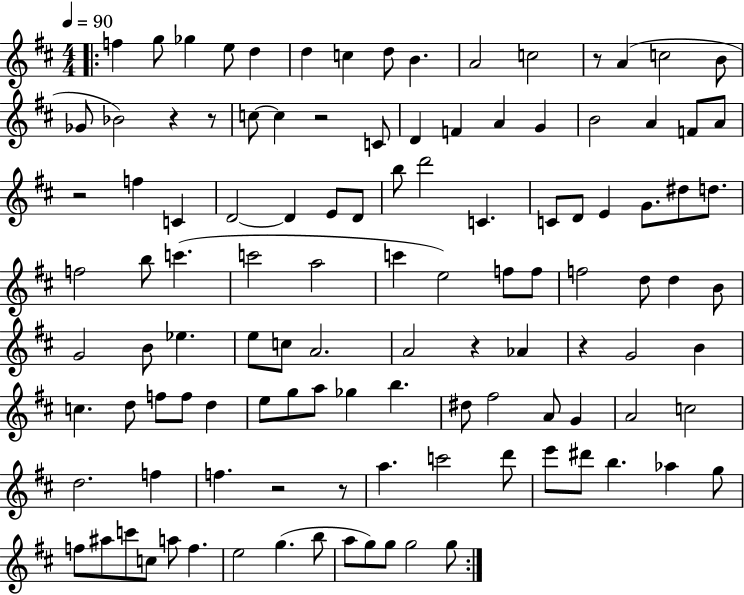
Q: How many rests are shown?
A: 9